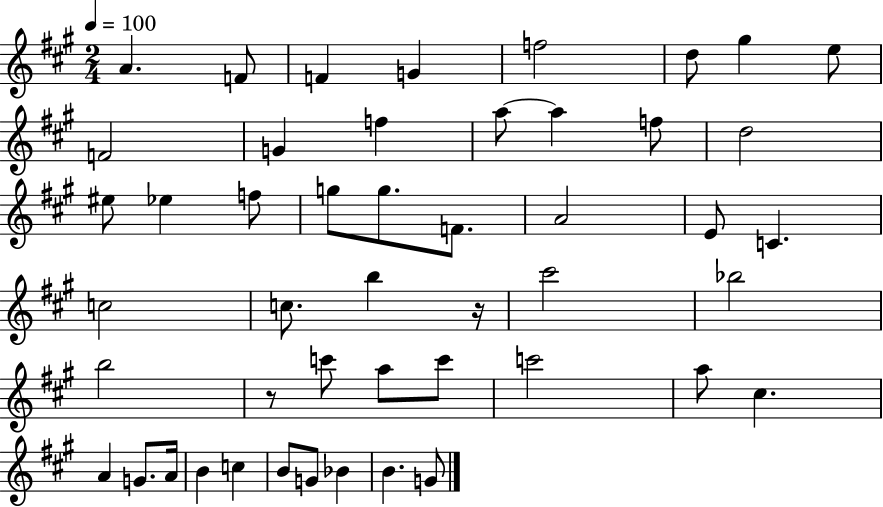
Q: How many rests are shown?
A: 2